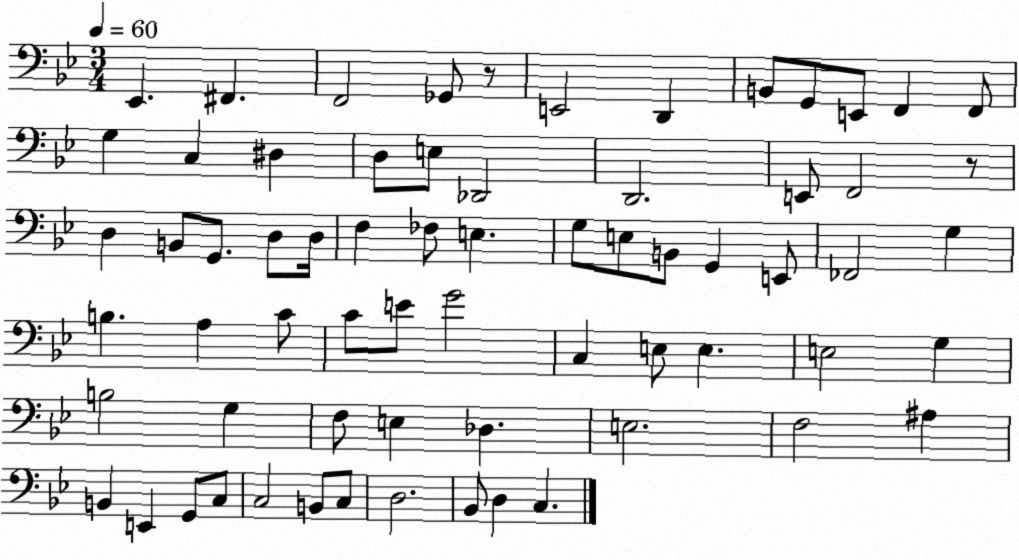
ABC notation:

X:1
T:
M:3/4
L:1/8
Q:1/4=60
K:Bb clef=bass
E,,3 ^F,,3 | F,,4 _G,, z | =E,,4 D,,2 | =B,, G,, =E,, F,,2 F,, |
G,2 C,2 ^D,2 | D, =E, _D,,4 | D,,6 | =E,, F,,4 z |
D,2 =B,, G,,3/2 D, D,/2 | F,2 _F, =E,3 | G, =E, =B,, G,,2 =E,, | _F,,4 G,2 |
=B,3 A,2 C | C =E G4 | C,2 =E, =E,3 | =E,4 G,2 |
=B,4 G,2 | F, =E,2 _D,3 | =E,6 | F,4 ^A,2 |
=B,,2 =E,,2 G,, C, | C,4 =B,, C, | D,6 | B,, D,2 C,3 |]